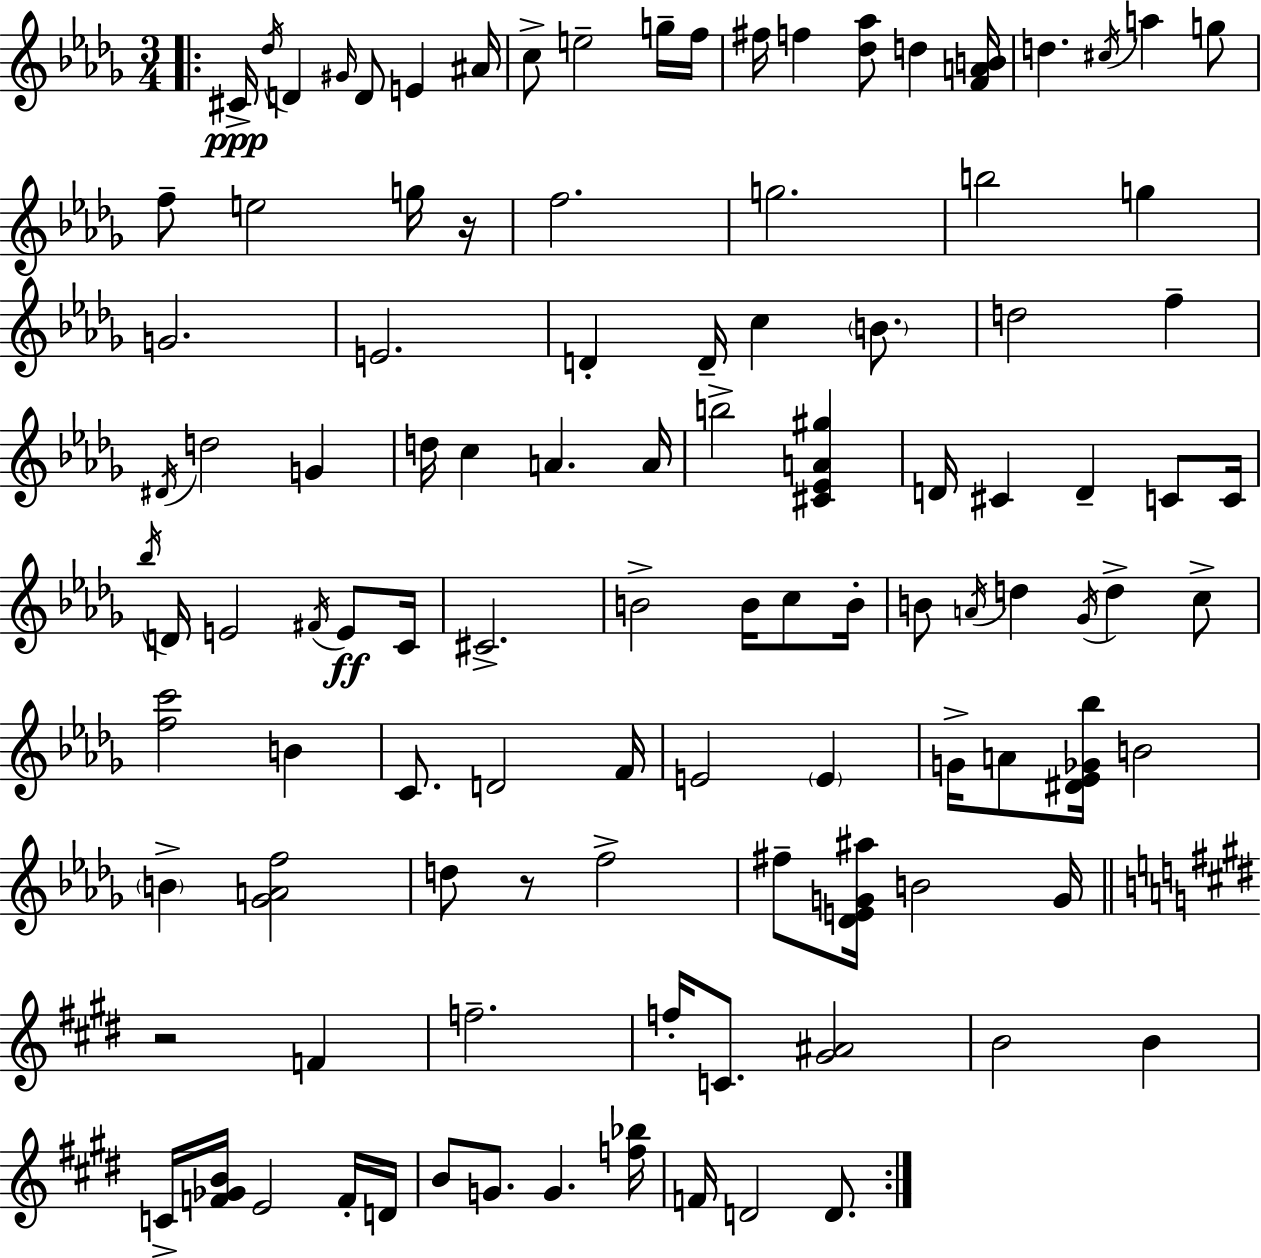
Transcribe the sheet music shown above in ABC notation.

X:1
T:
M:3/4
L:1/8
K:Bbm
|: !ppp!!accent!^C/2 {/d/2} =D2 {^G/2} =D =E2 ^A/2 | !accent!c !tenuto!=e4 !tenuto!=g/2 f/2 | ^f/2 =f2 [da] =d2 [=F=A=B]/2 | =d3 {/^c/2} =a2 =g |
!tenuto!f =e4 =g/2 z/2 | f6 | =g6 | =b4 =g2 |
=G6 | =E6 | .=D2 !tenuto!=D/2 c2 =B3/2 | =d4 !tenuto!f2 |
{/^D/2} =d4 =G2 | =d/2 c2 =A3 =A/2 | !accent!=b4 [^CE=A^g]2 | =D/2 ^C2 !tenuto!=D2 =C =C/2 |
{/b/2} =D/2 =E4 {/^F/2} !ff!=E C/2 | !accent!^C6 | !accent!=B4 =B/2 c .=B/2 | =B {/=A/2} =d2 {/G/2} !accent!=d2 !accent!c |
[fc']4 =B2 | C3/2 =D4 F/2 | =E4 =E2 | !accent!=G/2 =A [^DE_Gb]/2 =B4 |
!accent!=B2 [G=Af]4 | =d z !accent!f4 | !tenuto!^f [D=E=G^a]/2 =B4 =G/2 ||
K:E
z4 =F2 | !tenuto!=f6 | .=f/2 =C3/2 [G^A]4 | B4 B2 |
!accent!=C/2 [=F_GB]/2 E4 .=F/2 =D/2 | B =G3/2 =G3 [=f_b]/2 | =F/2 =D4 =D3/2 :|